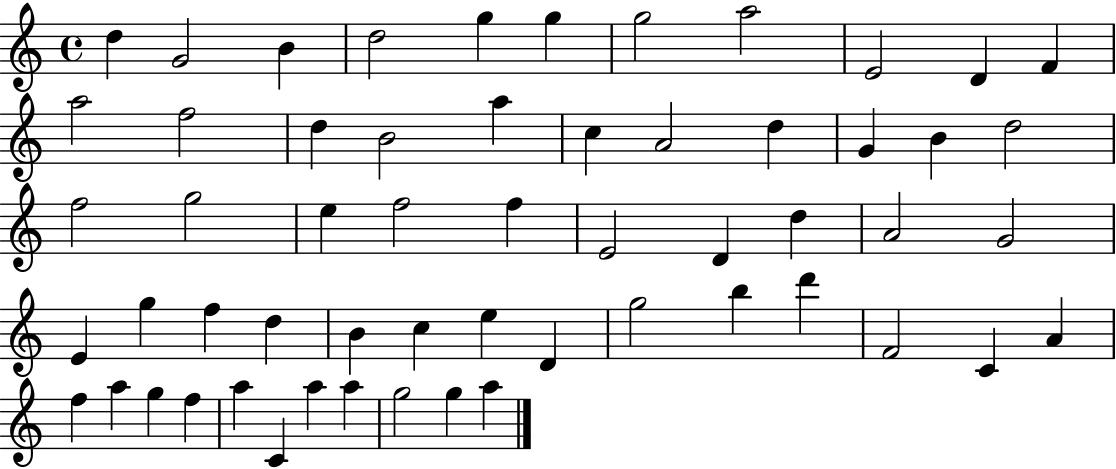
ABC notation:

X:1
T:
M:C
L:1/8
K:C
d2 G4 B2 | d4 g2 g2 | g4 a4 | E4 D2 F2 |
a4 f4 | d2 B4 a2 | c2 A4 d2 | G2 B2 d4 |
f4 g4 | e2 f4 f2 | E4 D2 d2 | A4 G4 |
E2 g2 f2 d2 | B2 c2 e2 D2 | g4 b2 d'2 | F4 C2 A2 |
f2 a2 g2 f2 | a2 C2 a2 a2 | g4 g2 a2 |]